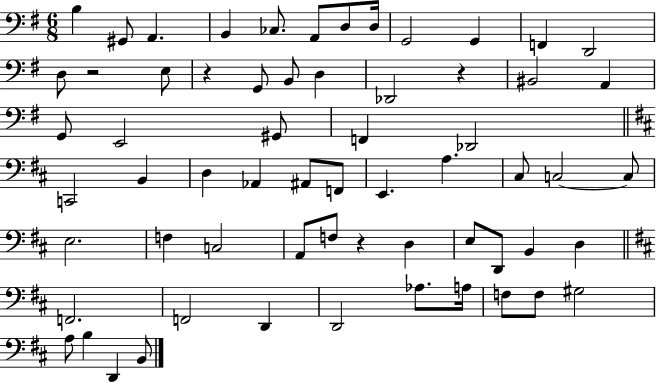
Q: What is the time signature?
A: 6/8